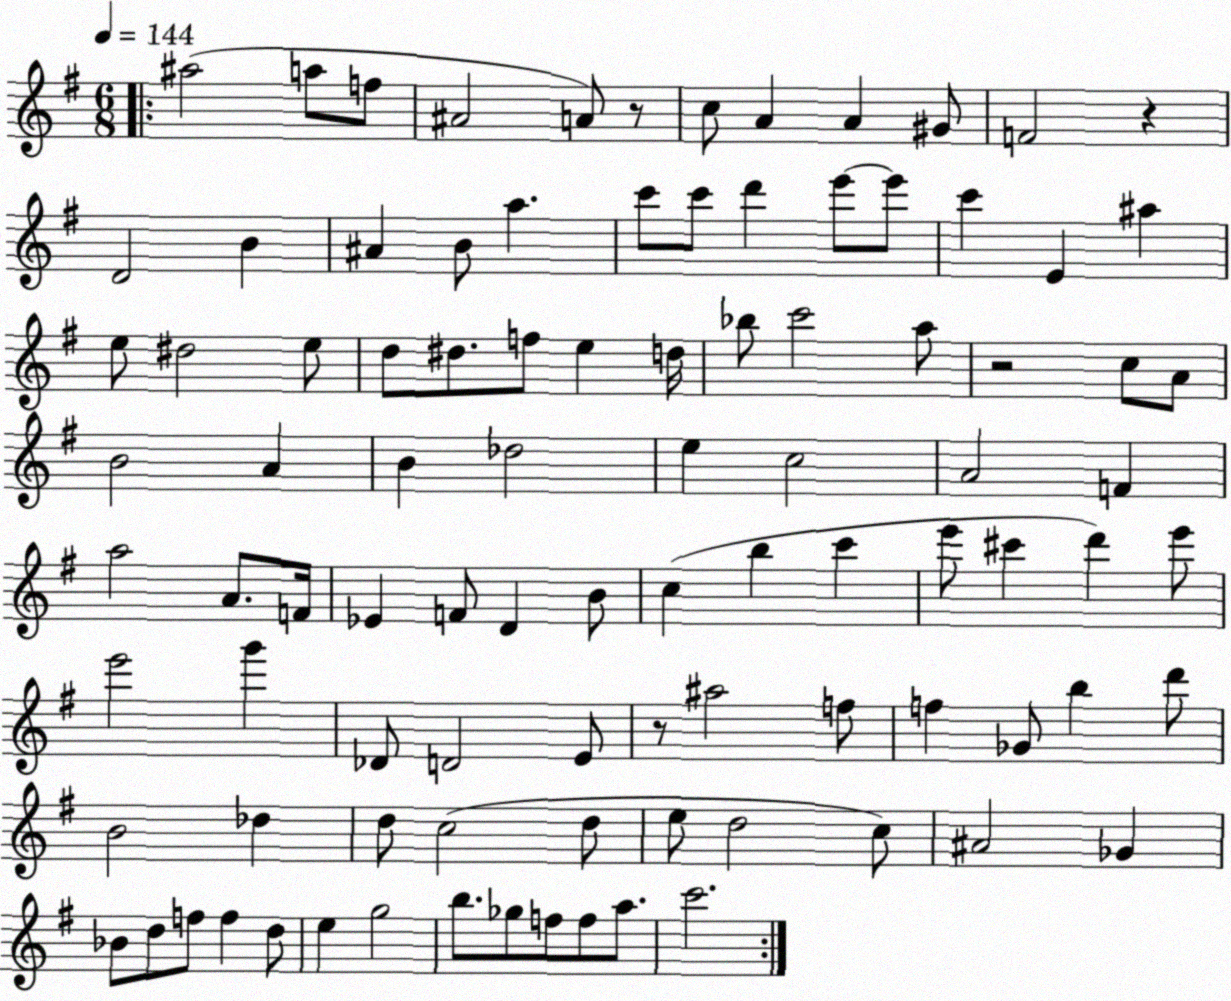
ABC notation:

X:1
T:
M:6/8
L:1/8
Q:1/4=144
K:G
|: (^a4 =a =f | ^A4 =A) z | c A2 A2 ^G | =F4 z2 |
D4 B2 | ^A2 B =a3 | c' c' d'2 e'- e' | c'2 E2 ^a2 |
e ^d4 e | d ^d3/2 =f e2 =d/2 | _b c'4 a | z4 c A |
B4 A2 | B2 _d4 | e2 c4 | A4 =F2 |
a4 A3/2 =F/2 | _E2 =F D2 B | (c2 b2 c'2 | e' ^c'2 d'2) e' |
e'4 g'2 | _D =D4 E | z ^a4 =f | =f2 _G b2 d' |
B4 _d2 | d (c4 d | e d4 c) | ^A4 _G2 |
_B d =f =f2 d | e2 g4 | b3/2 _g =f =f a3/2 | c'6 :|